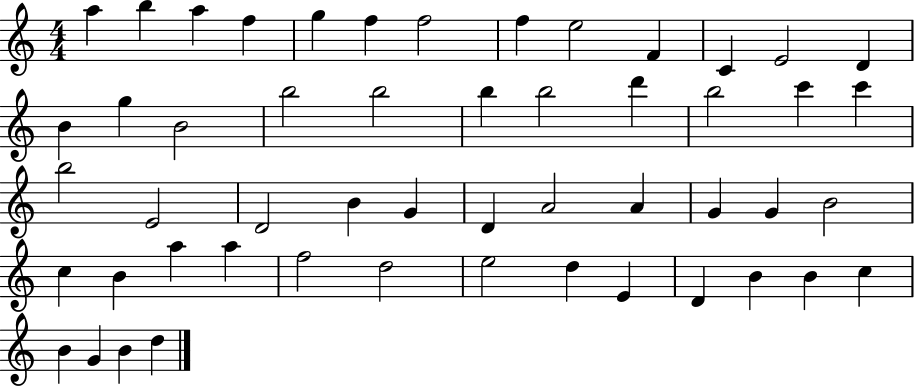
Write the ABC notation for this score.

X:1
T:
M:4/4
L:1/8
K:C
a2 b2 a2 f2 | g2 f2 f4 | f2 e4 F2 | C2 E4 D2 |
B2 g2 B4 | b4 b4 | b2 b4 d'2 | b4 c'2 c'2 |
b4 E4 | D4 B2 G2 | D2 A4 A2 | G2 G2 B4 |
c2 B2 a2 a2 | f4 d4 | e4 d2 E2 | D2 B2 B2 c2 |
B2 G2 B2 d2 |]